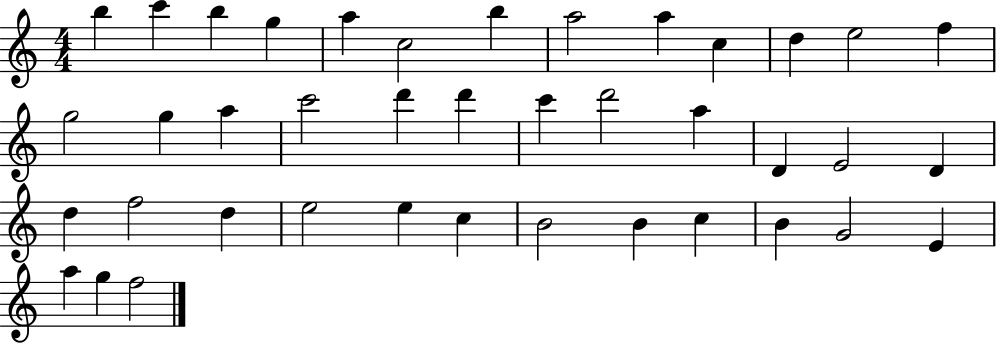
{
  \clef treble
  \numericTimeSignature
  \time 4/4
  \key c \major
  b''4 c'''4 b''4 g''4 | a''4 c''2 b''4 | a''2 a''4 c''4 | d''4 e''2 f''4 | \break g''2 g''4 a''4 | c'''2 d'''4 d'''4 | c'''4 d'''2 a''4 | d'4 e'2 d'4 | \break d''4 f''2 d''4 | e''2 e''4 c''4 | b'2 b'4 c''4 | b'4 g'2 e'4 | \break a''4 g''4 f''2 | \bar "|."
}